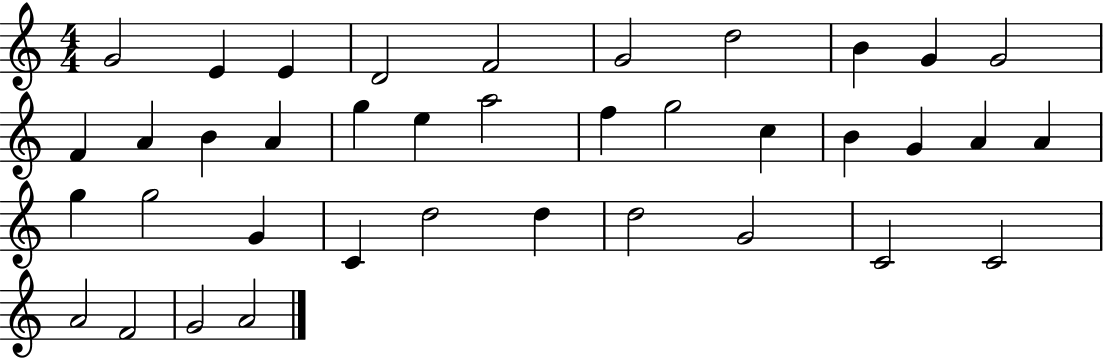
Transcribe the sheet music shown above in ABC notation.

X:1
T:
M:4/4
L:1/8
K:C
G4 E2 E2 | D4 F4 | G4 d4 | B2 G2 G4 |
F2 A2 B2 A2 | g2 e2 a4 | f2 g4 c2 | B2 G2 A2 A2 |
g2 g4 G2 | C2 d4 d2 | d4 G4 | C4 C4 |
A4 F4 | G4 A4 |]